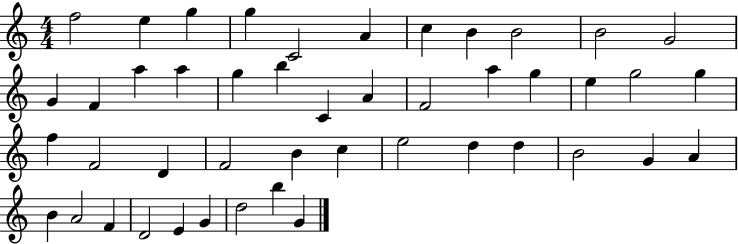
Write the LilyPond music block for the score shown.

{
  \clef treble
  \numericTimeSignature
  \time 4/4
  \key c \major
  f''2 e''4 g''4 | g''4 c'2 a'4 | c''4 b'4 b'2 | b'2 g'2 | \break g'4 f'4 a''4 a''4 | g''4 b''4 c'4 a'4 | f'2 a''4 g''4 | e''4 g''2 g''4 | \break f''4 f'2 d'4 | f'2 b'4 c''4 | e''2 d''4 d''4 | b'2 g'4 a'4 | \break b'4 a'2 f'4 | d'2 e'4 g'4 | d''2 b''4 g'4 | \bar "|."
}